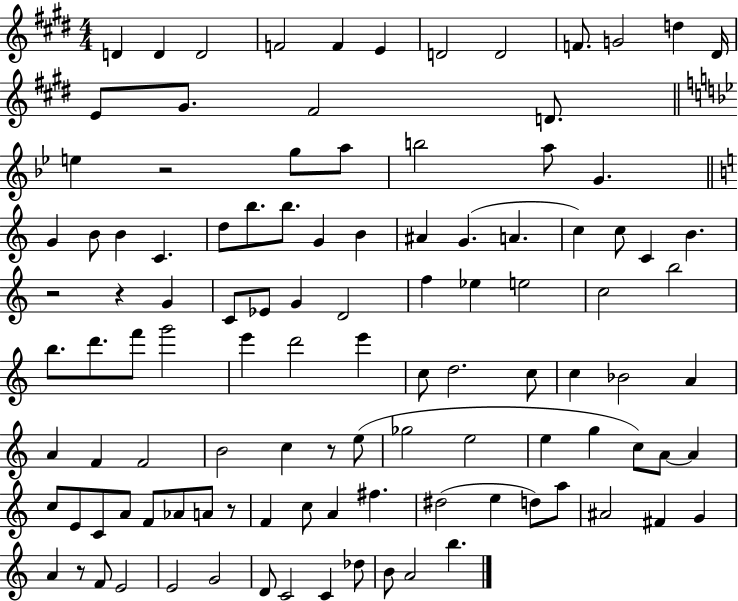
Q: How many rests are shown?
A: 6